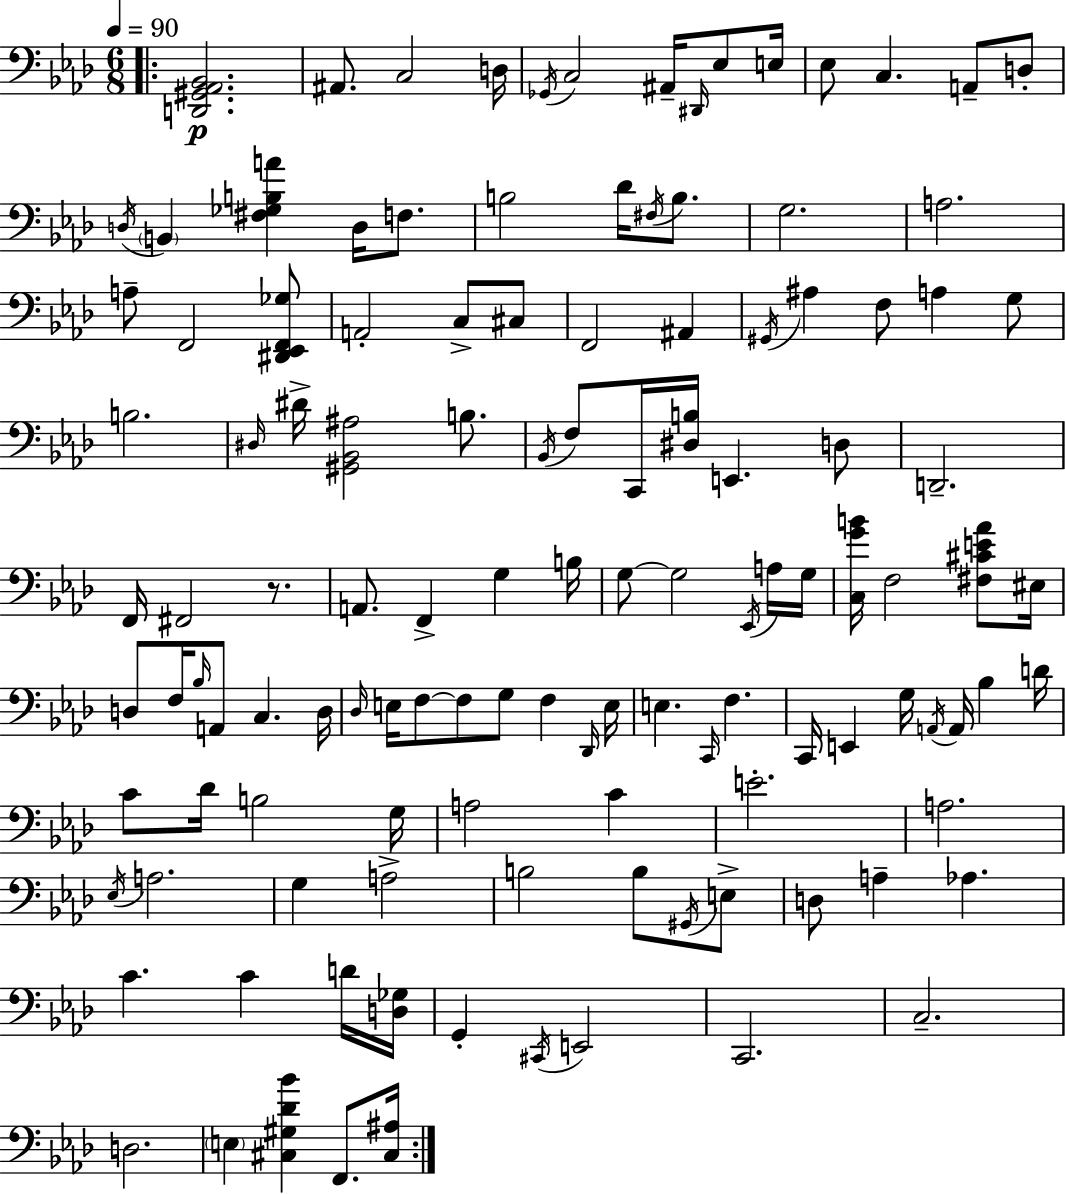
{
  \clef bass
  \numericTimeSignature
  \time 6/8
  \key aes \major
  \tempo 4 = 90
  \repeat volta 2 { \bar ".|:" <d, gis, aes, bes,>2.\p | ais,8. c2 d16 | \acciaccatura { ges,16 } c2 ais,16-- \grace { dis,16 } ees8 e16 | ees8 c4. a,8-- d8-. | \break \acciaccatura { d16 } \parenthesize b,4 <fis ges b a'>4 d16 f8. | b2 des'16 \acciaccatura { fis16 } b8. | g2. | a2. | \break a8-- f,2 <dis, ees, f, ges>8 | a,2-. c8-> cis8 | f,2 ais,4 | \acciaccatura { gis,16 } ais4 f8 a4 g8 | \break b2. | \grace { dis16 } dis'16-> <gis, bes, ais>2 b8. | \acciaccatura { bes,16 } f8 c,16 <dis b>16 e,4. d8 | d,2.-- | \break f,16 fis,2 r8. | a,8. f,4-> g4 b16 | g8~ g2 \acciaccatura { ees,16 } a16 g16 | <c g' b'>16 f2 <fis cis' e' aes'>8 eis16 | \break d8 f16 \grace { bes16 } a,8 c4. d16 | \grace { des16 } e16 f8~ f8 g8 f4 \grace { des,16 } e16 | e4. \grace { c,16 } f4. | c,16 e,4 g16 \acciaccatura { a,16 } a,16 bes4 d'16 | \break c'8 des'16 b2 g16 | a2 c'4 | e'2.-. | a2. | \break \acciaccatura { ees16 } a2. | g4 a2-> | b2 b8 \acciaccatura { gis,16 } e8-> | d8 a4-- aes4. | \break c'4. c'4 d'16 <d ges>16 | g,4-. \acciaccatura { cis,16 } e,2 | c,2. | c2.-- | \break d2. | \parenthesize e4 <cis gis des' bes'>4 f,8. <cis ais>16 | }
}